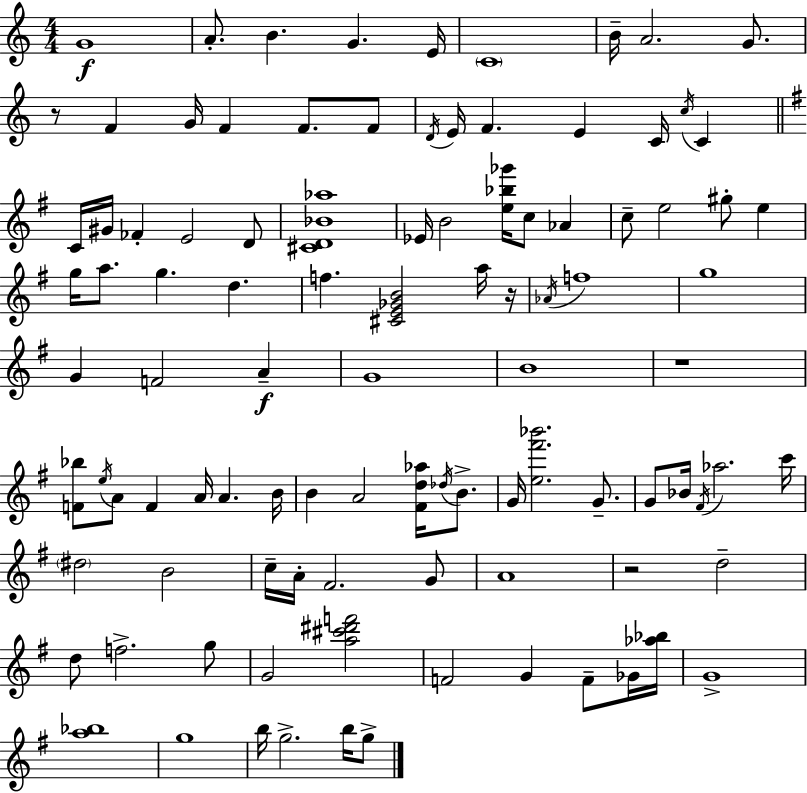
G4/w A4/e. B4/q. G4/q. E4/s C4/w B4/s A4/h. G4/e. R/e F4/q G4/s F4/q F4/e. F4/e {D4/s} E4/s F4/q. E4/q C4/s {C5/s} C4/q C4/s G#4/s Fb4/q E4/h D4/e [C#4,D4,Bb4,Ab5]/w Eb4/s B4/h [E5,Bb5,Gb6]/s C5/e Ab4/q C5/e E5/h G#5/e E5/q G5/s A5/e. G5/q. D5/q. F5/q. [C#4,E4,Gb4,B4]/h A5/s R/s {Ab4/s} F5/w G5/w G4/q F4/h A4/q G4/w B4/w R/w [F4,Bb5]/e {E5/s} A4/e F4/q A4/s A4/q. B4/s B4/q A4/h [F#4,D5,Ab5]/s {Db5/s} B4/e. G4/s [E5,F#6,Bb6]/h. G4/e. G4/e Bb4/s {F#4/s} Ab5/h. C6/s D#5/h B4/h C5/s A4/s F#4/h. G4/e A4/w R/h D5/h D5/e F5/h. G5/e G4/h [A5,C#6,D#6,F6]/h F4/h G4/q F4/e Gb4/s [Ab5,Bb5]/s G4/w [A5,Bb5]/w G5/w B5/s G5/h. B5/s G5/e